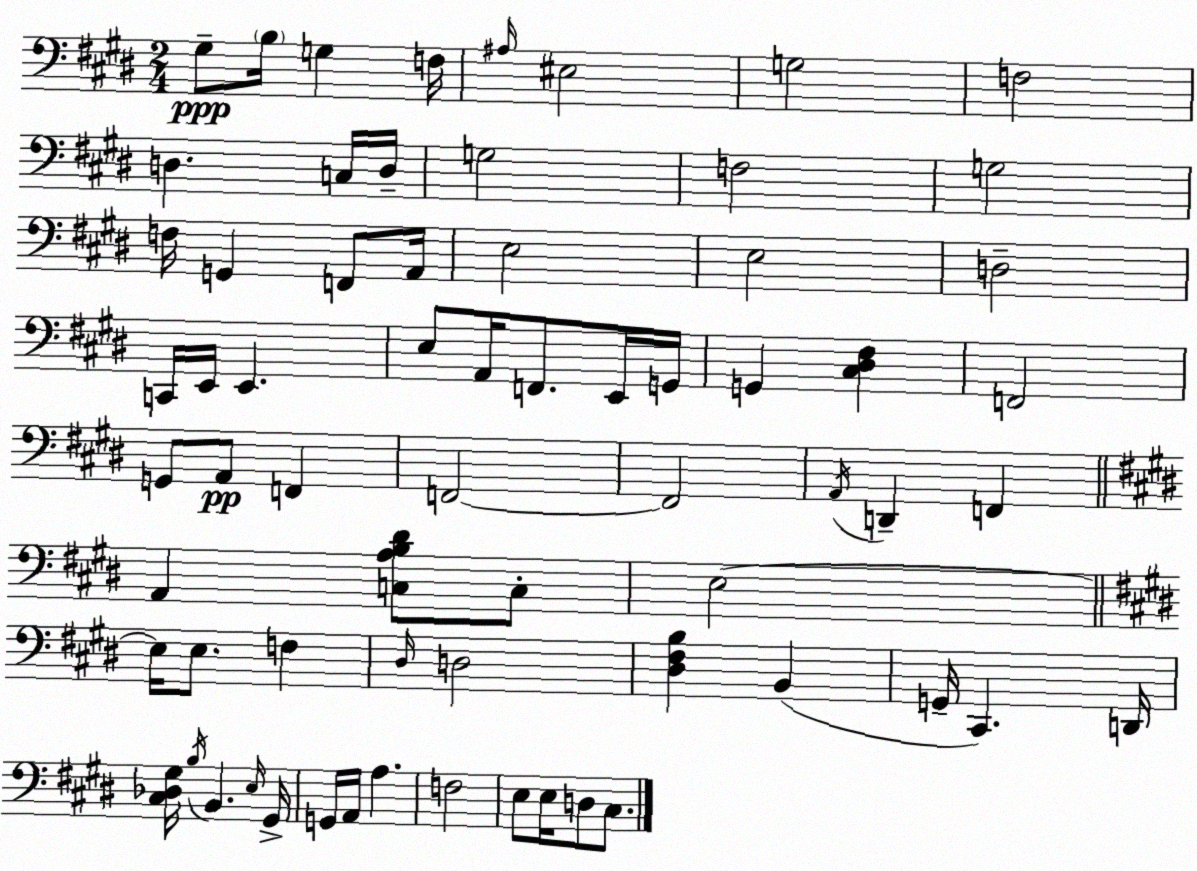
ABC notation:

X:1
T:
M:2/4
L:1/8
K:E clef=bass
!ppp!!tenuto!G, B,/2 =G,2 =F,/2 | {^A,/2} ^E,4 | =G,4 | =F,4 |
=D,3 =C,/2 !tenuto!=D,/2 | =G,4 | =F,4 | =G,4 |
=F,/2 =G,,2 =F,, A,,/2 | E,4 | E,4 | !tenuto!=D,4 |
=C,,/2 E,,/2 E,,3 | E, A,,/2 =F,,3/2 E,,/2 =G,,/2 | =G,,2 [C,D,F,]2 | =F,,4 |
=G,, !pp!A,, =F,,2 | =F,,4- | =F,,4 | {/A,,/2} !tenuto!=D,,2 =F,,2 ||
K:E clef=bass
A,,2 [=C,A,B,D] .=C, | E,4- ||
K:E clef=bass
E,/2 E,3/2 =F,2 | {D,/2} =D,4 | [D,F,B,]2 (B,,2 | !tenuto!=G,,/2 C,,3) =D,,/2 |
[C,_D,G,]/2 {/B,/2} B,,3 {E,/2} !accent!G,,/2 | =G,,/2 A,,/2 A,3 | =F,4 | E, E,/2 =D, C,3/2 |]